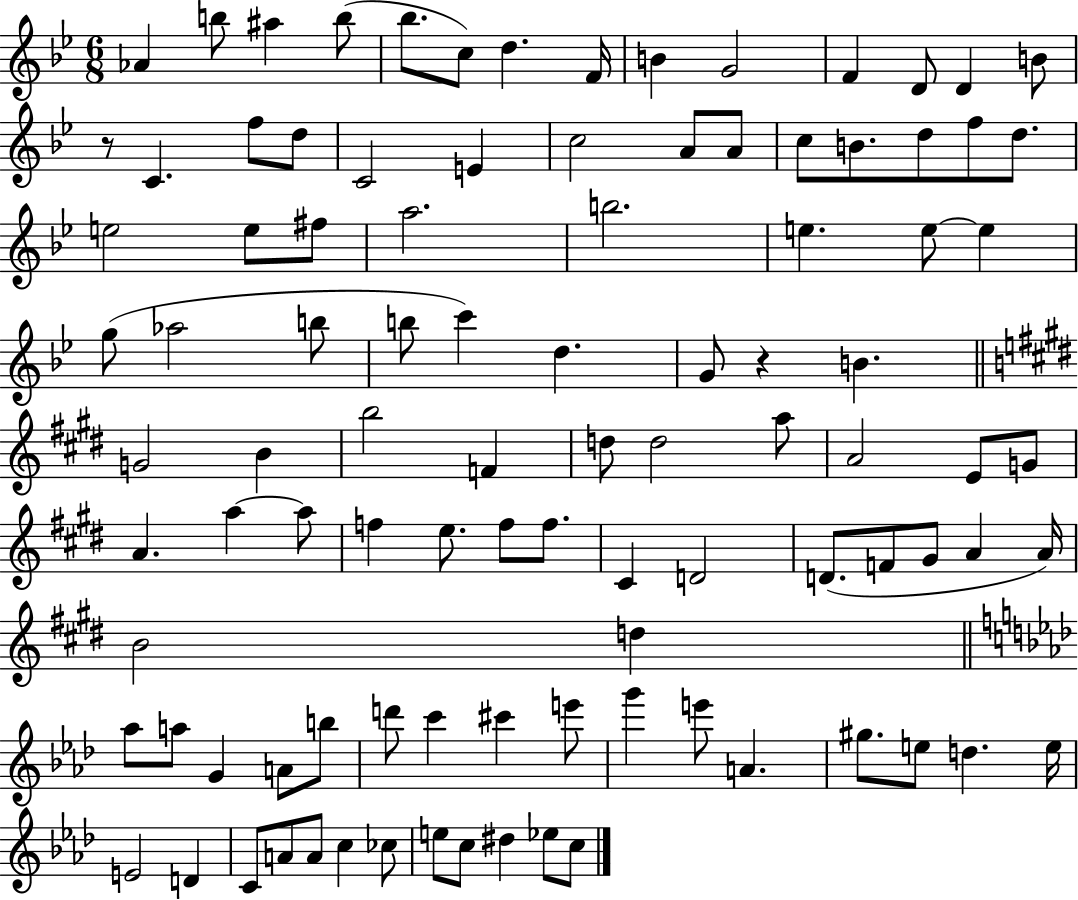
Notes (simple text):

Ab4/q B5/e A#5/q B5/e Bb5/e. C5/e D5/q. F4/s B4/q G4/h F4/q D4/e D4/q B4/e R/e C4/q. F5/e D5/e C4/h E4/q C5/h A4/e A4/e C5/e B4/e. D5/e F5/e D5/e. E5/h E5/e F#5/e A5/h. B5/h. E5/q. E5/e E5/q G5/e Ab5/h B5/e B5/e C6/q D5/q. G4/e R/q B4/q. G4/h B4/q B5/h F4/q D5/e D5/h A5/e A4/h E4/e G4/e A4/q. A5/q A5/e F5/q E5/e. F5/e F5/e. C#4/q D4/h D4/e. F4/e G#4/e A4/q A4/s B4/h D5/q Ab5/e A5/e G4/q A4/e B5/e D6/e C6/q C#6/q E6/e G6/q E6/e A4/q. G#5/e. E5/e D5/q. E5/s E4/h D4/q C4/e A4/e A4/e C5/q Cb5/e E5/e C5/e D#5/q Eb5/e C5/e